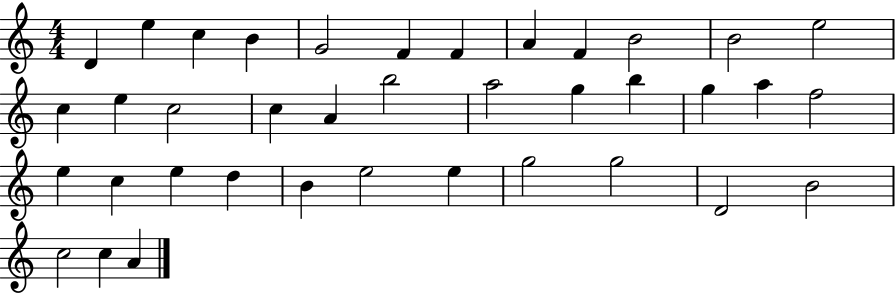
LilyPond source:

{
  \clef treble
  \numericTimeSignature
  \time 4/4
  \key c \major
  d'4 e''4 c''4 b'4 | g'2 f'4 f'4 | a'4 f'4 b'2 | b'2 e''2 | \break c''4 e''4 c''2 | c''4 a'4 b''2 | a''2 g''4 b''4 | g''4 a''4 f''2 | \break e''4 c''4 e''4 d''4 | b'4 e''2 e''4 | g''2 g''2 | d'2 b'2 | \break c''2 c''4 a'4 | \bar "|."
}